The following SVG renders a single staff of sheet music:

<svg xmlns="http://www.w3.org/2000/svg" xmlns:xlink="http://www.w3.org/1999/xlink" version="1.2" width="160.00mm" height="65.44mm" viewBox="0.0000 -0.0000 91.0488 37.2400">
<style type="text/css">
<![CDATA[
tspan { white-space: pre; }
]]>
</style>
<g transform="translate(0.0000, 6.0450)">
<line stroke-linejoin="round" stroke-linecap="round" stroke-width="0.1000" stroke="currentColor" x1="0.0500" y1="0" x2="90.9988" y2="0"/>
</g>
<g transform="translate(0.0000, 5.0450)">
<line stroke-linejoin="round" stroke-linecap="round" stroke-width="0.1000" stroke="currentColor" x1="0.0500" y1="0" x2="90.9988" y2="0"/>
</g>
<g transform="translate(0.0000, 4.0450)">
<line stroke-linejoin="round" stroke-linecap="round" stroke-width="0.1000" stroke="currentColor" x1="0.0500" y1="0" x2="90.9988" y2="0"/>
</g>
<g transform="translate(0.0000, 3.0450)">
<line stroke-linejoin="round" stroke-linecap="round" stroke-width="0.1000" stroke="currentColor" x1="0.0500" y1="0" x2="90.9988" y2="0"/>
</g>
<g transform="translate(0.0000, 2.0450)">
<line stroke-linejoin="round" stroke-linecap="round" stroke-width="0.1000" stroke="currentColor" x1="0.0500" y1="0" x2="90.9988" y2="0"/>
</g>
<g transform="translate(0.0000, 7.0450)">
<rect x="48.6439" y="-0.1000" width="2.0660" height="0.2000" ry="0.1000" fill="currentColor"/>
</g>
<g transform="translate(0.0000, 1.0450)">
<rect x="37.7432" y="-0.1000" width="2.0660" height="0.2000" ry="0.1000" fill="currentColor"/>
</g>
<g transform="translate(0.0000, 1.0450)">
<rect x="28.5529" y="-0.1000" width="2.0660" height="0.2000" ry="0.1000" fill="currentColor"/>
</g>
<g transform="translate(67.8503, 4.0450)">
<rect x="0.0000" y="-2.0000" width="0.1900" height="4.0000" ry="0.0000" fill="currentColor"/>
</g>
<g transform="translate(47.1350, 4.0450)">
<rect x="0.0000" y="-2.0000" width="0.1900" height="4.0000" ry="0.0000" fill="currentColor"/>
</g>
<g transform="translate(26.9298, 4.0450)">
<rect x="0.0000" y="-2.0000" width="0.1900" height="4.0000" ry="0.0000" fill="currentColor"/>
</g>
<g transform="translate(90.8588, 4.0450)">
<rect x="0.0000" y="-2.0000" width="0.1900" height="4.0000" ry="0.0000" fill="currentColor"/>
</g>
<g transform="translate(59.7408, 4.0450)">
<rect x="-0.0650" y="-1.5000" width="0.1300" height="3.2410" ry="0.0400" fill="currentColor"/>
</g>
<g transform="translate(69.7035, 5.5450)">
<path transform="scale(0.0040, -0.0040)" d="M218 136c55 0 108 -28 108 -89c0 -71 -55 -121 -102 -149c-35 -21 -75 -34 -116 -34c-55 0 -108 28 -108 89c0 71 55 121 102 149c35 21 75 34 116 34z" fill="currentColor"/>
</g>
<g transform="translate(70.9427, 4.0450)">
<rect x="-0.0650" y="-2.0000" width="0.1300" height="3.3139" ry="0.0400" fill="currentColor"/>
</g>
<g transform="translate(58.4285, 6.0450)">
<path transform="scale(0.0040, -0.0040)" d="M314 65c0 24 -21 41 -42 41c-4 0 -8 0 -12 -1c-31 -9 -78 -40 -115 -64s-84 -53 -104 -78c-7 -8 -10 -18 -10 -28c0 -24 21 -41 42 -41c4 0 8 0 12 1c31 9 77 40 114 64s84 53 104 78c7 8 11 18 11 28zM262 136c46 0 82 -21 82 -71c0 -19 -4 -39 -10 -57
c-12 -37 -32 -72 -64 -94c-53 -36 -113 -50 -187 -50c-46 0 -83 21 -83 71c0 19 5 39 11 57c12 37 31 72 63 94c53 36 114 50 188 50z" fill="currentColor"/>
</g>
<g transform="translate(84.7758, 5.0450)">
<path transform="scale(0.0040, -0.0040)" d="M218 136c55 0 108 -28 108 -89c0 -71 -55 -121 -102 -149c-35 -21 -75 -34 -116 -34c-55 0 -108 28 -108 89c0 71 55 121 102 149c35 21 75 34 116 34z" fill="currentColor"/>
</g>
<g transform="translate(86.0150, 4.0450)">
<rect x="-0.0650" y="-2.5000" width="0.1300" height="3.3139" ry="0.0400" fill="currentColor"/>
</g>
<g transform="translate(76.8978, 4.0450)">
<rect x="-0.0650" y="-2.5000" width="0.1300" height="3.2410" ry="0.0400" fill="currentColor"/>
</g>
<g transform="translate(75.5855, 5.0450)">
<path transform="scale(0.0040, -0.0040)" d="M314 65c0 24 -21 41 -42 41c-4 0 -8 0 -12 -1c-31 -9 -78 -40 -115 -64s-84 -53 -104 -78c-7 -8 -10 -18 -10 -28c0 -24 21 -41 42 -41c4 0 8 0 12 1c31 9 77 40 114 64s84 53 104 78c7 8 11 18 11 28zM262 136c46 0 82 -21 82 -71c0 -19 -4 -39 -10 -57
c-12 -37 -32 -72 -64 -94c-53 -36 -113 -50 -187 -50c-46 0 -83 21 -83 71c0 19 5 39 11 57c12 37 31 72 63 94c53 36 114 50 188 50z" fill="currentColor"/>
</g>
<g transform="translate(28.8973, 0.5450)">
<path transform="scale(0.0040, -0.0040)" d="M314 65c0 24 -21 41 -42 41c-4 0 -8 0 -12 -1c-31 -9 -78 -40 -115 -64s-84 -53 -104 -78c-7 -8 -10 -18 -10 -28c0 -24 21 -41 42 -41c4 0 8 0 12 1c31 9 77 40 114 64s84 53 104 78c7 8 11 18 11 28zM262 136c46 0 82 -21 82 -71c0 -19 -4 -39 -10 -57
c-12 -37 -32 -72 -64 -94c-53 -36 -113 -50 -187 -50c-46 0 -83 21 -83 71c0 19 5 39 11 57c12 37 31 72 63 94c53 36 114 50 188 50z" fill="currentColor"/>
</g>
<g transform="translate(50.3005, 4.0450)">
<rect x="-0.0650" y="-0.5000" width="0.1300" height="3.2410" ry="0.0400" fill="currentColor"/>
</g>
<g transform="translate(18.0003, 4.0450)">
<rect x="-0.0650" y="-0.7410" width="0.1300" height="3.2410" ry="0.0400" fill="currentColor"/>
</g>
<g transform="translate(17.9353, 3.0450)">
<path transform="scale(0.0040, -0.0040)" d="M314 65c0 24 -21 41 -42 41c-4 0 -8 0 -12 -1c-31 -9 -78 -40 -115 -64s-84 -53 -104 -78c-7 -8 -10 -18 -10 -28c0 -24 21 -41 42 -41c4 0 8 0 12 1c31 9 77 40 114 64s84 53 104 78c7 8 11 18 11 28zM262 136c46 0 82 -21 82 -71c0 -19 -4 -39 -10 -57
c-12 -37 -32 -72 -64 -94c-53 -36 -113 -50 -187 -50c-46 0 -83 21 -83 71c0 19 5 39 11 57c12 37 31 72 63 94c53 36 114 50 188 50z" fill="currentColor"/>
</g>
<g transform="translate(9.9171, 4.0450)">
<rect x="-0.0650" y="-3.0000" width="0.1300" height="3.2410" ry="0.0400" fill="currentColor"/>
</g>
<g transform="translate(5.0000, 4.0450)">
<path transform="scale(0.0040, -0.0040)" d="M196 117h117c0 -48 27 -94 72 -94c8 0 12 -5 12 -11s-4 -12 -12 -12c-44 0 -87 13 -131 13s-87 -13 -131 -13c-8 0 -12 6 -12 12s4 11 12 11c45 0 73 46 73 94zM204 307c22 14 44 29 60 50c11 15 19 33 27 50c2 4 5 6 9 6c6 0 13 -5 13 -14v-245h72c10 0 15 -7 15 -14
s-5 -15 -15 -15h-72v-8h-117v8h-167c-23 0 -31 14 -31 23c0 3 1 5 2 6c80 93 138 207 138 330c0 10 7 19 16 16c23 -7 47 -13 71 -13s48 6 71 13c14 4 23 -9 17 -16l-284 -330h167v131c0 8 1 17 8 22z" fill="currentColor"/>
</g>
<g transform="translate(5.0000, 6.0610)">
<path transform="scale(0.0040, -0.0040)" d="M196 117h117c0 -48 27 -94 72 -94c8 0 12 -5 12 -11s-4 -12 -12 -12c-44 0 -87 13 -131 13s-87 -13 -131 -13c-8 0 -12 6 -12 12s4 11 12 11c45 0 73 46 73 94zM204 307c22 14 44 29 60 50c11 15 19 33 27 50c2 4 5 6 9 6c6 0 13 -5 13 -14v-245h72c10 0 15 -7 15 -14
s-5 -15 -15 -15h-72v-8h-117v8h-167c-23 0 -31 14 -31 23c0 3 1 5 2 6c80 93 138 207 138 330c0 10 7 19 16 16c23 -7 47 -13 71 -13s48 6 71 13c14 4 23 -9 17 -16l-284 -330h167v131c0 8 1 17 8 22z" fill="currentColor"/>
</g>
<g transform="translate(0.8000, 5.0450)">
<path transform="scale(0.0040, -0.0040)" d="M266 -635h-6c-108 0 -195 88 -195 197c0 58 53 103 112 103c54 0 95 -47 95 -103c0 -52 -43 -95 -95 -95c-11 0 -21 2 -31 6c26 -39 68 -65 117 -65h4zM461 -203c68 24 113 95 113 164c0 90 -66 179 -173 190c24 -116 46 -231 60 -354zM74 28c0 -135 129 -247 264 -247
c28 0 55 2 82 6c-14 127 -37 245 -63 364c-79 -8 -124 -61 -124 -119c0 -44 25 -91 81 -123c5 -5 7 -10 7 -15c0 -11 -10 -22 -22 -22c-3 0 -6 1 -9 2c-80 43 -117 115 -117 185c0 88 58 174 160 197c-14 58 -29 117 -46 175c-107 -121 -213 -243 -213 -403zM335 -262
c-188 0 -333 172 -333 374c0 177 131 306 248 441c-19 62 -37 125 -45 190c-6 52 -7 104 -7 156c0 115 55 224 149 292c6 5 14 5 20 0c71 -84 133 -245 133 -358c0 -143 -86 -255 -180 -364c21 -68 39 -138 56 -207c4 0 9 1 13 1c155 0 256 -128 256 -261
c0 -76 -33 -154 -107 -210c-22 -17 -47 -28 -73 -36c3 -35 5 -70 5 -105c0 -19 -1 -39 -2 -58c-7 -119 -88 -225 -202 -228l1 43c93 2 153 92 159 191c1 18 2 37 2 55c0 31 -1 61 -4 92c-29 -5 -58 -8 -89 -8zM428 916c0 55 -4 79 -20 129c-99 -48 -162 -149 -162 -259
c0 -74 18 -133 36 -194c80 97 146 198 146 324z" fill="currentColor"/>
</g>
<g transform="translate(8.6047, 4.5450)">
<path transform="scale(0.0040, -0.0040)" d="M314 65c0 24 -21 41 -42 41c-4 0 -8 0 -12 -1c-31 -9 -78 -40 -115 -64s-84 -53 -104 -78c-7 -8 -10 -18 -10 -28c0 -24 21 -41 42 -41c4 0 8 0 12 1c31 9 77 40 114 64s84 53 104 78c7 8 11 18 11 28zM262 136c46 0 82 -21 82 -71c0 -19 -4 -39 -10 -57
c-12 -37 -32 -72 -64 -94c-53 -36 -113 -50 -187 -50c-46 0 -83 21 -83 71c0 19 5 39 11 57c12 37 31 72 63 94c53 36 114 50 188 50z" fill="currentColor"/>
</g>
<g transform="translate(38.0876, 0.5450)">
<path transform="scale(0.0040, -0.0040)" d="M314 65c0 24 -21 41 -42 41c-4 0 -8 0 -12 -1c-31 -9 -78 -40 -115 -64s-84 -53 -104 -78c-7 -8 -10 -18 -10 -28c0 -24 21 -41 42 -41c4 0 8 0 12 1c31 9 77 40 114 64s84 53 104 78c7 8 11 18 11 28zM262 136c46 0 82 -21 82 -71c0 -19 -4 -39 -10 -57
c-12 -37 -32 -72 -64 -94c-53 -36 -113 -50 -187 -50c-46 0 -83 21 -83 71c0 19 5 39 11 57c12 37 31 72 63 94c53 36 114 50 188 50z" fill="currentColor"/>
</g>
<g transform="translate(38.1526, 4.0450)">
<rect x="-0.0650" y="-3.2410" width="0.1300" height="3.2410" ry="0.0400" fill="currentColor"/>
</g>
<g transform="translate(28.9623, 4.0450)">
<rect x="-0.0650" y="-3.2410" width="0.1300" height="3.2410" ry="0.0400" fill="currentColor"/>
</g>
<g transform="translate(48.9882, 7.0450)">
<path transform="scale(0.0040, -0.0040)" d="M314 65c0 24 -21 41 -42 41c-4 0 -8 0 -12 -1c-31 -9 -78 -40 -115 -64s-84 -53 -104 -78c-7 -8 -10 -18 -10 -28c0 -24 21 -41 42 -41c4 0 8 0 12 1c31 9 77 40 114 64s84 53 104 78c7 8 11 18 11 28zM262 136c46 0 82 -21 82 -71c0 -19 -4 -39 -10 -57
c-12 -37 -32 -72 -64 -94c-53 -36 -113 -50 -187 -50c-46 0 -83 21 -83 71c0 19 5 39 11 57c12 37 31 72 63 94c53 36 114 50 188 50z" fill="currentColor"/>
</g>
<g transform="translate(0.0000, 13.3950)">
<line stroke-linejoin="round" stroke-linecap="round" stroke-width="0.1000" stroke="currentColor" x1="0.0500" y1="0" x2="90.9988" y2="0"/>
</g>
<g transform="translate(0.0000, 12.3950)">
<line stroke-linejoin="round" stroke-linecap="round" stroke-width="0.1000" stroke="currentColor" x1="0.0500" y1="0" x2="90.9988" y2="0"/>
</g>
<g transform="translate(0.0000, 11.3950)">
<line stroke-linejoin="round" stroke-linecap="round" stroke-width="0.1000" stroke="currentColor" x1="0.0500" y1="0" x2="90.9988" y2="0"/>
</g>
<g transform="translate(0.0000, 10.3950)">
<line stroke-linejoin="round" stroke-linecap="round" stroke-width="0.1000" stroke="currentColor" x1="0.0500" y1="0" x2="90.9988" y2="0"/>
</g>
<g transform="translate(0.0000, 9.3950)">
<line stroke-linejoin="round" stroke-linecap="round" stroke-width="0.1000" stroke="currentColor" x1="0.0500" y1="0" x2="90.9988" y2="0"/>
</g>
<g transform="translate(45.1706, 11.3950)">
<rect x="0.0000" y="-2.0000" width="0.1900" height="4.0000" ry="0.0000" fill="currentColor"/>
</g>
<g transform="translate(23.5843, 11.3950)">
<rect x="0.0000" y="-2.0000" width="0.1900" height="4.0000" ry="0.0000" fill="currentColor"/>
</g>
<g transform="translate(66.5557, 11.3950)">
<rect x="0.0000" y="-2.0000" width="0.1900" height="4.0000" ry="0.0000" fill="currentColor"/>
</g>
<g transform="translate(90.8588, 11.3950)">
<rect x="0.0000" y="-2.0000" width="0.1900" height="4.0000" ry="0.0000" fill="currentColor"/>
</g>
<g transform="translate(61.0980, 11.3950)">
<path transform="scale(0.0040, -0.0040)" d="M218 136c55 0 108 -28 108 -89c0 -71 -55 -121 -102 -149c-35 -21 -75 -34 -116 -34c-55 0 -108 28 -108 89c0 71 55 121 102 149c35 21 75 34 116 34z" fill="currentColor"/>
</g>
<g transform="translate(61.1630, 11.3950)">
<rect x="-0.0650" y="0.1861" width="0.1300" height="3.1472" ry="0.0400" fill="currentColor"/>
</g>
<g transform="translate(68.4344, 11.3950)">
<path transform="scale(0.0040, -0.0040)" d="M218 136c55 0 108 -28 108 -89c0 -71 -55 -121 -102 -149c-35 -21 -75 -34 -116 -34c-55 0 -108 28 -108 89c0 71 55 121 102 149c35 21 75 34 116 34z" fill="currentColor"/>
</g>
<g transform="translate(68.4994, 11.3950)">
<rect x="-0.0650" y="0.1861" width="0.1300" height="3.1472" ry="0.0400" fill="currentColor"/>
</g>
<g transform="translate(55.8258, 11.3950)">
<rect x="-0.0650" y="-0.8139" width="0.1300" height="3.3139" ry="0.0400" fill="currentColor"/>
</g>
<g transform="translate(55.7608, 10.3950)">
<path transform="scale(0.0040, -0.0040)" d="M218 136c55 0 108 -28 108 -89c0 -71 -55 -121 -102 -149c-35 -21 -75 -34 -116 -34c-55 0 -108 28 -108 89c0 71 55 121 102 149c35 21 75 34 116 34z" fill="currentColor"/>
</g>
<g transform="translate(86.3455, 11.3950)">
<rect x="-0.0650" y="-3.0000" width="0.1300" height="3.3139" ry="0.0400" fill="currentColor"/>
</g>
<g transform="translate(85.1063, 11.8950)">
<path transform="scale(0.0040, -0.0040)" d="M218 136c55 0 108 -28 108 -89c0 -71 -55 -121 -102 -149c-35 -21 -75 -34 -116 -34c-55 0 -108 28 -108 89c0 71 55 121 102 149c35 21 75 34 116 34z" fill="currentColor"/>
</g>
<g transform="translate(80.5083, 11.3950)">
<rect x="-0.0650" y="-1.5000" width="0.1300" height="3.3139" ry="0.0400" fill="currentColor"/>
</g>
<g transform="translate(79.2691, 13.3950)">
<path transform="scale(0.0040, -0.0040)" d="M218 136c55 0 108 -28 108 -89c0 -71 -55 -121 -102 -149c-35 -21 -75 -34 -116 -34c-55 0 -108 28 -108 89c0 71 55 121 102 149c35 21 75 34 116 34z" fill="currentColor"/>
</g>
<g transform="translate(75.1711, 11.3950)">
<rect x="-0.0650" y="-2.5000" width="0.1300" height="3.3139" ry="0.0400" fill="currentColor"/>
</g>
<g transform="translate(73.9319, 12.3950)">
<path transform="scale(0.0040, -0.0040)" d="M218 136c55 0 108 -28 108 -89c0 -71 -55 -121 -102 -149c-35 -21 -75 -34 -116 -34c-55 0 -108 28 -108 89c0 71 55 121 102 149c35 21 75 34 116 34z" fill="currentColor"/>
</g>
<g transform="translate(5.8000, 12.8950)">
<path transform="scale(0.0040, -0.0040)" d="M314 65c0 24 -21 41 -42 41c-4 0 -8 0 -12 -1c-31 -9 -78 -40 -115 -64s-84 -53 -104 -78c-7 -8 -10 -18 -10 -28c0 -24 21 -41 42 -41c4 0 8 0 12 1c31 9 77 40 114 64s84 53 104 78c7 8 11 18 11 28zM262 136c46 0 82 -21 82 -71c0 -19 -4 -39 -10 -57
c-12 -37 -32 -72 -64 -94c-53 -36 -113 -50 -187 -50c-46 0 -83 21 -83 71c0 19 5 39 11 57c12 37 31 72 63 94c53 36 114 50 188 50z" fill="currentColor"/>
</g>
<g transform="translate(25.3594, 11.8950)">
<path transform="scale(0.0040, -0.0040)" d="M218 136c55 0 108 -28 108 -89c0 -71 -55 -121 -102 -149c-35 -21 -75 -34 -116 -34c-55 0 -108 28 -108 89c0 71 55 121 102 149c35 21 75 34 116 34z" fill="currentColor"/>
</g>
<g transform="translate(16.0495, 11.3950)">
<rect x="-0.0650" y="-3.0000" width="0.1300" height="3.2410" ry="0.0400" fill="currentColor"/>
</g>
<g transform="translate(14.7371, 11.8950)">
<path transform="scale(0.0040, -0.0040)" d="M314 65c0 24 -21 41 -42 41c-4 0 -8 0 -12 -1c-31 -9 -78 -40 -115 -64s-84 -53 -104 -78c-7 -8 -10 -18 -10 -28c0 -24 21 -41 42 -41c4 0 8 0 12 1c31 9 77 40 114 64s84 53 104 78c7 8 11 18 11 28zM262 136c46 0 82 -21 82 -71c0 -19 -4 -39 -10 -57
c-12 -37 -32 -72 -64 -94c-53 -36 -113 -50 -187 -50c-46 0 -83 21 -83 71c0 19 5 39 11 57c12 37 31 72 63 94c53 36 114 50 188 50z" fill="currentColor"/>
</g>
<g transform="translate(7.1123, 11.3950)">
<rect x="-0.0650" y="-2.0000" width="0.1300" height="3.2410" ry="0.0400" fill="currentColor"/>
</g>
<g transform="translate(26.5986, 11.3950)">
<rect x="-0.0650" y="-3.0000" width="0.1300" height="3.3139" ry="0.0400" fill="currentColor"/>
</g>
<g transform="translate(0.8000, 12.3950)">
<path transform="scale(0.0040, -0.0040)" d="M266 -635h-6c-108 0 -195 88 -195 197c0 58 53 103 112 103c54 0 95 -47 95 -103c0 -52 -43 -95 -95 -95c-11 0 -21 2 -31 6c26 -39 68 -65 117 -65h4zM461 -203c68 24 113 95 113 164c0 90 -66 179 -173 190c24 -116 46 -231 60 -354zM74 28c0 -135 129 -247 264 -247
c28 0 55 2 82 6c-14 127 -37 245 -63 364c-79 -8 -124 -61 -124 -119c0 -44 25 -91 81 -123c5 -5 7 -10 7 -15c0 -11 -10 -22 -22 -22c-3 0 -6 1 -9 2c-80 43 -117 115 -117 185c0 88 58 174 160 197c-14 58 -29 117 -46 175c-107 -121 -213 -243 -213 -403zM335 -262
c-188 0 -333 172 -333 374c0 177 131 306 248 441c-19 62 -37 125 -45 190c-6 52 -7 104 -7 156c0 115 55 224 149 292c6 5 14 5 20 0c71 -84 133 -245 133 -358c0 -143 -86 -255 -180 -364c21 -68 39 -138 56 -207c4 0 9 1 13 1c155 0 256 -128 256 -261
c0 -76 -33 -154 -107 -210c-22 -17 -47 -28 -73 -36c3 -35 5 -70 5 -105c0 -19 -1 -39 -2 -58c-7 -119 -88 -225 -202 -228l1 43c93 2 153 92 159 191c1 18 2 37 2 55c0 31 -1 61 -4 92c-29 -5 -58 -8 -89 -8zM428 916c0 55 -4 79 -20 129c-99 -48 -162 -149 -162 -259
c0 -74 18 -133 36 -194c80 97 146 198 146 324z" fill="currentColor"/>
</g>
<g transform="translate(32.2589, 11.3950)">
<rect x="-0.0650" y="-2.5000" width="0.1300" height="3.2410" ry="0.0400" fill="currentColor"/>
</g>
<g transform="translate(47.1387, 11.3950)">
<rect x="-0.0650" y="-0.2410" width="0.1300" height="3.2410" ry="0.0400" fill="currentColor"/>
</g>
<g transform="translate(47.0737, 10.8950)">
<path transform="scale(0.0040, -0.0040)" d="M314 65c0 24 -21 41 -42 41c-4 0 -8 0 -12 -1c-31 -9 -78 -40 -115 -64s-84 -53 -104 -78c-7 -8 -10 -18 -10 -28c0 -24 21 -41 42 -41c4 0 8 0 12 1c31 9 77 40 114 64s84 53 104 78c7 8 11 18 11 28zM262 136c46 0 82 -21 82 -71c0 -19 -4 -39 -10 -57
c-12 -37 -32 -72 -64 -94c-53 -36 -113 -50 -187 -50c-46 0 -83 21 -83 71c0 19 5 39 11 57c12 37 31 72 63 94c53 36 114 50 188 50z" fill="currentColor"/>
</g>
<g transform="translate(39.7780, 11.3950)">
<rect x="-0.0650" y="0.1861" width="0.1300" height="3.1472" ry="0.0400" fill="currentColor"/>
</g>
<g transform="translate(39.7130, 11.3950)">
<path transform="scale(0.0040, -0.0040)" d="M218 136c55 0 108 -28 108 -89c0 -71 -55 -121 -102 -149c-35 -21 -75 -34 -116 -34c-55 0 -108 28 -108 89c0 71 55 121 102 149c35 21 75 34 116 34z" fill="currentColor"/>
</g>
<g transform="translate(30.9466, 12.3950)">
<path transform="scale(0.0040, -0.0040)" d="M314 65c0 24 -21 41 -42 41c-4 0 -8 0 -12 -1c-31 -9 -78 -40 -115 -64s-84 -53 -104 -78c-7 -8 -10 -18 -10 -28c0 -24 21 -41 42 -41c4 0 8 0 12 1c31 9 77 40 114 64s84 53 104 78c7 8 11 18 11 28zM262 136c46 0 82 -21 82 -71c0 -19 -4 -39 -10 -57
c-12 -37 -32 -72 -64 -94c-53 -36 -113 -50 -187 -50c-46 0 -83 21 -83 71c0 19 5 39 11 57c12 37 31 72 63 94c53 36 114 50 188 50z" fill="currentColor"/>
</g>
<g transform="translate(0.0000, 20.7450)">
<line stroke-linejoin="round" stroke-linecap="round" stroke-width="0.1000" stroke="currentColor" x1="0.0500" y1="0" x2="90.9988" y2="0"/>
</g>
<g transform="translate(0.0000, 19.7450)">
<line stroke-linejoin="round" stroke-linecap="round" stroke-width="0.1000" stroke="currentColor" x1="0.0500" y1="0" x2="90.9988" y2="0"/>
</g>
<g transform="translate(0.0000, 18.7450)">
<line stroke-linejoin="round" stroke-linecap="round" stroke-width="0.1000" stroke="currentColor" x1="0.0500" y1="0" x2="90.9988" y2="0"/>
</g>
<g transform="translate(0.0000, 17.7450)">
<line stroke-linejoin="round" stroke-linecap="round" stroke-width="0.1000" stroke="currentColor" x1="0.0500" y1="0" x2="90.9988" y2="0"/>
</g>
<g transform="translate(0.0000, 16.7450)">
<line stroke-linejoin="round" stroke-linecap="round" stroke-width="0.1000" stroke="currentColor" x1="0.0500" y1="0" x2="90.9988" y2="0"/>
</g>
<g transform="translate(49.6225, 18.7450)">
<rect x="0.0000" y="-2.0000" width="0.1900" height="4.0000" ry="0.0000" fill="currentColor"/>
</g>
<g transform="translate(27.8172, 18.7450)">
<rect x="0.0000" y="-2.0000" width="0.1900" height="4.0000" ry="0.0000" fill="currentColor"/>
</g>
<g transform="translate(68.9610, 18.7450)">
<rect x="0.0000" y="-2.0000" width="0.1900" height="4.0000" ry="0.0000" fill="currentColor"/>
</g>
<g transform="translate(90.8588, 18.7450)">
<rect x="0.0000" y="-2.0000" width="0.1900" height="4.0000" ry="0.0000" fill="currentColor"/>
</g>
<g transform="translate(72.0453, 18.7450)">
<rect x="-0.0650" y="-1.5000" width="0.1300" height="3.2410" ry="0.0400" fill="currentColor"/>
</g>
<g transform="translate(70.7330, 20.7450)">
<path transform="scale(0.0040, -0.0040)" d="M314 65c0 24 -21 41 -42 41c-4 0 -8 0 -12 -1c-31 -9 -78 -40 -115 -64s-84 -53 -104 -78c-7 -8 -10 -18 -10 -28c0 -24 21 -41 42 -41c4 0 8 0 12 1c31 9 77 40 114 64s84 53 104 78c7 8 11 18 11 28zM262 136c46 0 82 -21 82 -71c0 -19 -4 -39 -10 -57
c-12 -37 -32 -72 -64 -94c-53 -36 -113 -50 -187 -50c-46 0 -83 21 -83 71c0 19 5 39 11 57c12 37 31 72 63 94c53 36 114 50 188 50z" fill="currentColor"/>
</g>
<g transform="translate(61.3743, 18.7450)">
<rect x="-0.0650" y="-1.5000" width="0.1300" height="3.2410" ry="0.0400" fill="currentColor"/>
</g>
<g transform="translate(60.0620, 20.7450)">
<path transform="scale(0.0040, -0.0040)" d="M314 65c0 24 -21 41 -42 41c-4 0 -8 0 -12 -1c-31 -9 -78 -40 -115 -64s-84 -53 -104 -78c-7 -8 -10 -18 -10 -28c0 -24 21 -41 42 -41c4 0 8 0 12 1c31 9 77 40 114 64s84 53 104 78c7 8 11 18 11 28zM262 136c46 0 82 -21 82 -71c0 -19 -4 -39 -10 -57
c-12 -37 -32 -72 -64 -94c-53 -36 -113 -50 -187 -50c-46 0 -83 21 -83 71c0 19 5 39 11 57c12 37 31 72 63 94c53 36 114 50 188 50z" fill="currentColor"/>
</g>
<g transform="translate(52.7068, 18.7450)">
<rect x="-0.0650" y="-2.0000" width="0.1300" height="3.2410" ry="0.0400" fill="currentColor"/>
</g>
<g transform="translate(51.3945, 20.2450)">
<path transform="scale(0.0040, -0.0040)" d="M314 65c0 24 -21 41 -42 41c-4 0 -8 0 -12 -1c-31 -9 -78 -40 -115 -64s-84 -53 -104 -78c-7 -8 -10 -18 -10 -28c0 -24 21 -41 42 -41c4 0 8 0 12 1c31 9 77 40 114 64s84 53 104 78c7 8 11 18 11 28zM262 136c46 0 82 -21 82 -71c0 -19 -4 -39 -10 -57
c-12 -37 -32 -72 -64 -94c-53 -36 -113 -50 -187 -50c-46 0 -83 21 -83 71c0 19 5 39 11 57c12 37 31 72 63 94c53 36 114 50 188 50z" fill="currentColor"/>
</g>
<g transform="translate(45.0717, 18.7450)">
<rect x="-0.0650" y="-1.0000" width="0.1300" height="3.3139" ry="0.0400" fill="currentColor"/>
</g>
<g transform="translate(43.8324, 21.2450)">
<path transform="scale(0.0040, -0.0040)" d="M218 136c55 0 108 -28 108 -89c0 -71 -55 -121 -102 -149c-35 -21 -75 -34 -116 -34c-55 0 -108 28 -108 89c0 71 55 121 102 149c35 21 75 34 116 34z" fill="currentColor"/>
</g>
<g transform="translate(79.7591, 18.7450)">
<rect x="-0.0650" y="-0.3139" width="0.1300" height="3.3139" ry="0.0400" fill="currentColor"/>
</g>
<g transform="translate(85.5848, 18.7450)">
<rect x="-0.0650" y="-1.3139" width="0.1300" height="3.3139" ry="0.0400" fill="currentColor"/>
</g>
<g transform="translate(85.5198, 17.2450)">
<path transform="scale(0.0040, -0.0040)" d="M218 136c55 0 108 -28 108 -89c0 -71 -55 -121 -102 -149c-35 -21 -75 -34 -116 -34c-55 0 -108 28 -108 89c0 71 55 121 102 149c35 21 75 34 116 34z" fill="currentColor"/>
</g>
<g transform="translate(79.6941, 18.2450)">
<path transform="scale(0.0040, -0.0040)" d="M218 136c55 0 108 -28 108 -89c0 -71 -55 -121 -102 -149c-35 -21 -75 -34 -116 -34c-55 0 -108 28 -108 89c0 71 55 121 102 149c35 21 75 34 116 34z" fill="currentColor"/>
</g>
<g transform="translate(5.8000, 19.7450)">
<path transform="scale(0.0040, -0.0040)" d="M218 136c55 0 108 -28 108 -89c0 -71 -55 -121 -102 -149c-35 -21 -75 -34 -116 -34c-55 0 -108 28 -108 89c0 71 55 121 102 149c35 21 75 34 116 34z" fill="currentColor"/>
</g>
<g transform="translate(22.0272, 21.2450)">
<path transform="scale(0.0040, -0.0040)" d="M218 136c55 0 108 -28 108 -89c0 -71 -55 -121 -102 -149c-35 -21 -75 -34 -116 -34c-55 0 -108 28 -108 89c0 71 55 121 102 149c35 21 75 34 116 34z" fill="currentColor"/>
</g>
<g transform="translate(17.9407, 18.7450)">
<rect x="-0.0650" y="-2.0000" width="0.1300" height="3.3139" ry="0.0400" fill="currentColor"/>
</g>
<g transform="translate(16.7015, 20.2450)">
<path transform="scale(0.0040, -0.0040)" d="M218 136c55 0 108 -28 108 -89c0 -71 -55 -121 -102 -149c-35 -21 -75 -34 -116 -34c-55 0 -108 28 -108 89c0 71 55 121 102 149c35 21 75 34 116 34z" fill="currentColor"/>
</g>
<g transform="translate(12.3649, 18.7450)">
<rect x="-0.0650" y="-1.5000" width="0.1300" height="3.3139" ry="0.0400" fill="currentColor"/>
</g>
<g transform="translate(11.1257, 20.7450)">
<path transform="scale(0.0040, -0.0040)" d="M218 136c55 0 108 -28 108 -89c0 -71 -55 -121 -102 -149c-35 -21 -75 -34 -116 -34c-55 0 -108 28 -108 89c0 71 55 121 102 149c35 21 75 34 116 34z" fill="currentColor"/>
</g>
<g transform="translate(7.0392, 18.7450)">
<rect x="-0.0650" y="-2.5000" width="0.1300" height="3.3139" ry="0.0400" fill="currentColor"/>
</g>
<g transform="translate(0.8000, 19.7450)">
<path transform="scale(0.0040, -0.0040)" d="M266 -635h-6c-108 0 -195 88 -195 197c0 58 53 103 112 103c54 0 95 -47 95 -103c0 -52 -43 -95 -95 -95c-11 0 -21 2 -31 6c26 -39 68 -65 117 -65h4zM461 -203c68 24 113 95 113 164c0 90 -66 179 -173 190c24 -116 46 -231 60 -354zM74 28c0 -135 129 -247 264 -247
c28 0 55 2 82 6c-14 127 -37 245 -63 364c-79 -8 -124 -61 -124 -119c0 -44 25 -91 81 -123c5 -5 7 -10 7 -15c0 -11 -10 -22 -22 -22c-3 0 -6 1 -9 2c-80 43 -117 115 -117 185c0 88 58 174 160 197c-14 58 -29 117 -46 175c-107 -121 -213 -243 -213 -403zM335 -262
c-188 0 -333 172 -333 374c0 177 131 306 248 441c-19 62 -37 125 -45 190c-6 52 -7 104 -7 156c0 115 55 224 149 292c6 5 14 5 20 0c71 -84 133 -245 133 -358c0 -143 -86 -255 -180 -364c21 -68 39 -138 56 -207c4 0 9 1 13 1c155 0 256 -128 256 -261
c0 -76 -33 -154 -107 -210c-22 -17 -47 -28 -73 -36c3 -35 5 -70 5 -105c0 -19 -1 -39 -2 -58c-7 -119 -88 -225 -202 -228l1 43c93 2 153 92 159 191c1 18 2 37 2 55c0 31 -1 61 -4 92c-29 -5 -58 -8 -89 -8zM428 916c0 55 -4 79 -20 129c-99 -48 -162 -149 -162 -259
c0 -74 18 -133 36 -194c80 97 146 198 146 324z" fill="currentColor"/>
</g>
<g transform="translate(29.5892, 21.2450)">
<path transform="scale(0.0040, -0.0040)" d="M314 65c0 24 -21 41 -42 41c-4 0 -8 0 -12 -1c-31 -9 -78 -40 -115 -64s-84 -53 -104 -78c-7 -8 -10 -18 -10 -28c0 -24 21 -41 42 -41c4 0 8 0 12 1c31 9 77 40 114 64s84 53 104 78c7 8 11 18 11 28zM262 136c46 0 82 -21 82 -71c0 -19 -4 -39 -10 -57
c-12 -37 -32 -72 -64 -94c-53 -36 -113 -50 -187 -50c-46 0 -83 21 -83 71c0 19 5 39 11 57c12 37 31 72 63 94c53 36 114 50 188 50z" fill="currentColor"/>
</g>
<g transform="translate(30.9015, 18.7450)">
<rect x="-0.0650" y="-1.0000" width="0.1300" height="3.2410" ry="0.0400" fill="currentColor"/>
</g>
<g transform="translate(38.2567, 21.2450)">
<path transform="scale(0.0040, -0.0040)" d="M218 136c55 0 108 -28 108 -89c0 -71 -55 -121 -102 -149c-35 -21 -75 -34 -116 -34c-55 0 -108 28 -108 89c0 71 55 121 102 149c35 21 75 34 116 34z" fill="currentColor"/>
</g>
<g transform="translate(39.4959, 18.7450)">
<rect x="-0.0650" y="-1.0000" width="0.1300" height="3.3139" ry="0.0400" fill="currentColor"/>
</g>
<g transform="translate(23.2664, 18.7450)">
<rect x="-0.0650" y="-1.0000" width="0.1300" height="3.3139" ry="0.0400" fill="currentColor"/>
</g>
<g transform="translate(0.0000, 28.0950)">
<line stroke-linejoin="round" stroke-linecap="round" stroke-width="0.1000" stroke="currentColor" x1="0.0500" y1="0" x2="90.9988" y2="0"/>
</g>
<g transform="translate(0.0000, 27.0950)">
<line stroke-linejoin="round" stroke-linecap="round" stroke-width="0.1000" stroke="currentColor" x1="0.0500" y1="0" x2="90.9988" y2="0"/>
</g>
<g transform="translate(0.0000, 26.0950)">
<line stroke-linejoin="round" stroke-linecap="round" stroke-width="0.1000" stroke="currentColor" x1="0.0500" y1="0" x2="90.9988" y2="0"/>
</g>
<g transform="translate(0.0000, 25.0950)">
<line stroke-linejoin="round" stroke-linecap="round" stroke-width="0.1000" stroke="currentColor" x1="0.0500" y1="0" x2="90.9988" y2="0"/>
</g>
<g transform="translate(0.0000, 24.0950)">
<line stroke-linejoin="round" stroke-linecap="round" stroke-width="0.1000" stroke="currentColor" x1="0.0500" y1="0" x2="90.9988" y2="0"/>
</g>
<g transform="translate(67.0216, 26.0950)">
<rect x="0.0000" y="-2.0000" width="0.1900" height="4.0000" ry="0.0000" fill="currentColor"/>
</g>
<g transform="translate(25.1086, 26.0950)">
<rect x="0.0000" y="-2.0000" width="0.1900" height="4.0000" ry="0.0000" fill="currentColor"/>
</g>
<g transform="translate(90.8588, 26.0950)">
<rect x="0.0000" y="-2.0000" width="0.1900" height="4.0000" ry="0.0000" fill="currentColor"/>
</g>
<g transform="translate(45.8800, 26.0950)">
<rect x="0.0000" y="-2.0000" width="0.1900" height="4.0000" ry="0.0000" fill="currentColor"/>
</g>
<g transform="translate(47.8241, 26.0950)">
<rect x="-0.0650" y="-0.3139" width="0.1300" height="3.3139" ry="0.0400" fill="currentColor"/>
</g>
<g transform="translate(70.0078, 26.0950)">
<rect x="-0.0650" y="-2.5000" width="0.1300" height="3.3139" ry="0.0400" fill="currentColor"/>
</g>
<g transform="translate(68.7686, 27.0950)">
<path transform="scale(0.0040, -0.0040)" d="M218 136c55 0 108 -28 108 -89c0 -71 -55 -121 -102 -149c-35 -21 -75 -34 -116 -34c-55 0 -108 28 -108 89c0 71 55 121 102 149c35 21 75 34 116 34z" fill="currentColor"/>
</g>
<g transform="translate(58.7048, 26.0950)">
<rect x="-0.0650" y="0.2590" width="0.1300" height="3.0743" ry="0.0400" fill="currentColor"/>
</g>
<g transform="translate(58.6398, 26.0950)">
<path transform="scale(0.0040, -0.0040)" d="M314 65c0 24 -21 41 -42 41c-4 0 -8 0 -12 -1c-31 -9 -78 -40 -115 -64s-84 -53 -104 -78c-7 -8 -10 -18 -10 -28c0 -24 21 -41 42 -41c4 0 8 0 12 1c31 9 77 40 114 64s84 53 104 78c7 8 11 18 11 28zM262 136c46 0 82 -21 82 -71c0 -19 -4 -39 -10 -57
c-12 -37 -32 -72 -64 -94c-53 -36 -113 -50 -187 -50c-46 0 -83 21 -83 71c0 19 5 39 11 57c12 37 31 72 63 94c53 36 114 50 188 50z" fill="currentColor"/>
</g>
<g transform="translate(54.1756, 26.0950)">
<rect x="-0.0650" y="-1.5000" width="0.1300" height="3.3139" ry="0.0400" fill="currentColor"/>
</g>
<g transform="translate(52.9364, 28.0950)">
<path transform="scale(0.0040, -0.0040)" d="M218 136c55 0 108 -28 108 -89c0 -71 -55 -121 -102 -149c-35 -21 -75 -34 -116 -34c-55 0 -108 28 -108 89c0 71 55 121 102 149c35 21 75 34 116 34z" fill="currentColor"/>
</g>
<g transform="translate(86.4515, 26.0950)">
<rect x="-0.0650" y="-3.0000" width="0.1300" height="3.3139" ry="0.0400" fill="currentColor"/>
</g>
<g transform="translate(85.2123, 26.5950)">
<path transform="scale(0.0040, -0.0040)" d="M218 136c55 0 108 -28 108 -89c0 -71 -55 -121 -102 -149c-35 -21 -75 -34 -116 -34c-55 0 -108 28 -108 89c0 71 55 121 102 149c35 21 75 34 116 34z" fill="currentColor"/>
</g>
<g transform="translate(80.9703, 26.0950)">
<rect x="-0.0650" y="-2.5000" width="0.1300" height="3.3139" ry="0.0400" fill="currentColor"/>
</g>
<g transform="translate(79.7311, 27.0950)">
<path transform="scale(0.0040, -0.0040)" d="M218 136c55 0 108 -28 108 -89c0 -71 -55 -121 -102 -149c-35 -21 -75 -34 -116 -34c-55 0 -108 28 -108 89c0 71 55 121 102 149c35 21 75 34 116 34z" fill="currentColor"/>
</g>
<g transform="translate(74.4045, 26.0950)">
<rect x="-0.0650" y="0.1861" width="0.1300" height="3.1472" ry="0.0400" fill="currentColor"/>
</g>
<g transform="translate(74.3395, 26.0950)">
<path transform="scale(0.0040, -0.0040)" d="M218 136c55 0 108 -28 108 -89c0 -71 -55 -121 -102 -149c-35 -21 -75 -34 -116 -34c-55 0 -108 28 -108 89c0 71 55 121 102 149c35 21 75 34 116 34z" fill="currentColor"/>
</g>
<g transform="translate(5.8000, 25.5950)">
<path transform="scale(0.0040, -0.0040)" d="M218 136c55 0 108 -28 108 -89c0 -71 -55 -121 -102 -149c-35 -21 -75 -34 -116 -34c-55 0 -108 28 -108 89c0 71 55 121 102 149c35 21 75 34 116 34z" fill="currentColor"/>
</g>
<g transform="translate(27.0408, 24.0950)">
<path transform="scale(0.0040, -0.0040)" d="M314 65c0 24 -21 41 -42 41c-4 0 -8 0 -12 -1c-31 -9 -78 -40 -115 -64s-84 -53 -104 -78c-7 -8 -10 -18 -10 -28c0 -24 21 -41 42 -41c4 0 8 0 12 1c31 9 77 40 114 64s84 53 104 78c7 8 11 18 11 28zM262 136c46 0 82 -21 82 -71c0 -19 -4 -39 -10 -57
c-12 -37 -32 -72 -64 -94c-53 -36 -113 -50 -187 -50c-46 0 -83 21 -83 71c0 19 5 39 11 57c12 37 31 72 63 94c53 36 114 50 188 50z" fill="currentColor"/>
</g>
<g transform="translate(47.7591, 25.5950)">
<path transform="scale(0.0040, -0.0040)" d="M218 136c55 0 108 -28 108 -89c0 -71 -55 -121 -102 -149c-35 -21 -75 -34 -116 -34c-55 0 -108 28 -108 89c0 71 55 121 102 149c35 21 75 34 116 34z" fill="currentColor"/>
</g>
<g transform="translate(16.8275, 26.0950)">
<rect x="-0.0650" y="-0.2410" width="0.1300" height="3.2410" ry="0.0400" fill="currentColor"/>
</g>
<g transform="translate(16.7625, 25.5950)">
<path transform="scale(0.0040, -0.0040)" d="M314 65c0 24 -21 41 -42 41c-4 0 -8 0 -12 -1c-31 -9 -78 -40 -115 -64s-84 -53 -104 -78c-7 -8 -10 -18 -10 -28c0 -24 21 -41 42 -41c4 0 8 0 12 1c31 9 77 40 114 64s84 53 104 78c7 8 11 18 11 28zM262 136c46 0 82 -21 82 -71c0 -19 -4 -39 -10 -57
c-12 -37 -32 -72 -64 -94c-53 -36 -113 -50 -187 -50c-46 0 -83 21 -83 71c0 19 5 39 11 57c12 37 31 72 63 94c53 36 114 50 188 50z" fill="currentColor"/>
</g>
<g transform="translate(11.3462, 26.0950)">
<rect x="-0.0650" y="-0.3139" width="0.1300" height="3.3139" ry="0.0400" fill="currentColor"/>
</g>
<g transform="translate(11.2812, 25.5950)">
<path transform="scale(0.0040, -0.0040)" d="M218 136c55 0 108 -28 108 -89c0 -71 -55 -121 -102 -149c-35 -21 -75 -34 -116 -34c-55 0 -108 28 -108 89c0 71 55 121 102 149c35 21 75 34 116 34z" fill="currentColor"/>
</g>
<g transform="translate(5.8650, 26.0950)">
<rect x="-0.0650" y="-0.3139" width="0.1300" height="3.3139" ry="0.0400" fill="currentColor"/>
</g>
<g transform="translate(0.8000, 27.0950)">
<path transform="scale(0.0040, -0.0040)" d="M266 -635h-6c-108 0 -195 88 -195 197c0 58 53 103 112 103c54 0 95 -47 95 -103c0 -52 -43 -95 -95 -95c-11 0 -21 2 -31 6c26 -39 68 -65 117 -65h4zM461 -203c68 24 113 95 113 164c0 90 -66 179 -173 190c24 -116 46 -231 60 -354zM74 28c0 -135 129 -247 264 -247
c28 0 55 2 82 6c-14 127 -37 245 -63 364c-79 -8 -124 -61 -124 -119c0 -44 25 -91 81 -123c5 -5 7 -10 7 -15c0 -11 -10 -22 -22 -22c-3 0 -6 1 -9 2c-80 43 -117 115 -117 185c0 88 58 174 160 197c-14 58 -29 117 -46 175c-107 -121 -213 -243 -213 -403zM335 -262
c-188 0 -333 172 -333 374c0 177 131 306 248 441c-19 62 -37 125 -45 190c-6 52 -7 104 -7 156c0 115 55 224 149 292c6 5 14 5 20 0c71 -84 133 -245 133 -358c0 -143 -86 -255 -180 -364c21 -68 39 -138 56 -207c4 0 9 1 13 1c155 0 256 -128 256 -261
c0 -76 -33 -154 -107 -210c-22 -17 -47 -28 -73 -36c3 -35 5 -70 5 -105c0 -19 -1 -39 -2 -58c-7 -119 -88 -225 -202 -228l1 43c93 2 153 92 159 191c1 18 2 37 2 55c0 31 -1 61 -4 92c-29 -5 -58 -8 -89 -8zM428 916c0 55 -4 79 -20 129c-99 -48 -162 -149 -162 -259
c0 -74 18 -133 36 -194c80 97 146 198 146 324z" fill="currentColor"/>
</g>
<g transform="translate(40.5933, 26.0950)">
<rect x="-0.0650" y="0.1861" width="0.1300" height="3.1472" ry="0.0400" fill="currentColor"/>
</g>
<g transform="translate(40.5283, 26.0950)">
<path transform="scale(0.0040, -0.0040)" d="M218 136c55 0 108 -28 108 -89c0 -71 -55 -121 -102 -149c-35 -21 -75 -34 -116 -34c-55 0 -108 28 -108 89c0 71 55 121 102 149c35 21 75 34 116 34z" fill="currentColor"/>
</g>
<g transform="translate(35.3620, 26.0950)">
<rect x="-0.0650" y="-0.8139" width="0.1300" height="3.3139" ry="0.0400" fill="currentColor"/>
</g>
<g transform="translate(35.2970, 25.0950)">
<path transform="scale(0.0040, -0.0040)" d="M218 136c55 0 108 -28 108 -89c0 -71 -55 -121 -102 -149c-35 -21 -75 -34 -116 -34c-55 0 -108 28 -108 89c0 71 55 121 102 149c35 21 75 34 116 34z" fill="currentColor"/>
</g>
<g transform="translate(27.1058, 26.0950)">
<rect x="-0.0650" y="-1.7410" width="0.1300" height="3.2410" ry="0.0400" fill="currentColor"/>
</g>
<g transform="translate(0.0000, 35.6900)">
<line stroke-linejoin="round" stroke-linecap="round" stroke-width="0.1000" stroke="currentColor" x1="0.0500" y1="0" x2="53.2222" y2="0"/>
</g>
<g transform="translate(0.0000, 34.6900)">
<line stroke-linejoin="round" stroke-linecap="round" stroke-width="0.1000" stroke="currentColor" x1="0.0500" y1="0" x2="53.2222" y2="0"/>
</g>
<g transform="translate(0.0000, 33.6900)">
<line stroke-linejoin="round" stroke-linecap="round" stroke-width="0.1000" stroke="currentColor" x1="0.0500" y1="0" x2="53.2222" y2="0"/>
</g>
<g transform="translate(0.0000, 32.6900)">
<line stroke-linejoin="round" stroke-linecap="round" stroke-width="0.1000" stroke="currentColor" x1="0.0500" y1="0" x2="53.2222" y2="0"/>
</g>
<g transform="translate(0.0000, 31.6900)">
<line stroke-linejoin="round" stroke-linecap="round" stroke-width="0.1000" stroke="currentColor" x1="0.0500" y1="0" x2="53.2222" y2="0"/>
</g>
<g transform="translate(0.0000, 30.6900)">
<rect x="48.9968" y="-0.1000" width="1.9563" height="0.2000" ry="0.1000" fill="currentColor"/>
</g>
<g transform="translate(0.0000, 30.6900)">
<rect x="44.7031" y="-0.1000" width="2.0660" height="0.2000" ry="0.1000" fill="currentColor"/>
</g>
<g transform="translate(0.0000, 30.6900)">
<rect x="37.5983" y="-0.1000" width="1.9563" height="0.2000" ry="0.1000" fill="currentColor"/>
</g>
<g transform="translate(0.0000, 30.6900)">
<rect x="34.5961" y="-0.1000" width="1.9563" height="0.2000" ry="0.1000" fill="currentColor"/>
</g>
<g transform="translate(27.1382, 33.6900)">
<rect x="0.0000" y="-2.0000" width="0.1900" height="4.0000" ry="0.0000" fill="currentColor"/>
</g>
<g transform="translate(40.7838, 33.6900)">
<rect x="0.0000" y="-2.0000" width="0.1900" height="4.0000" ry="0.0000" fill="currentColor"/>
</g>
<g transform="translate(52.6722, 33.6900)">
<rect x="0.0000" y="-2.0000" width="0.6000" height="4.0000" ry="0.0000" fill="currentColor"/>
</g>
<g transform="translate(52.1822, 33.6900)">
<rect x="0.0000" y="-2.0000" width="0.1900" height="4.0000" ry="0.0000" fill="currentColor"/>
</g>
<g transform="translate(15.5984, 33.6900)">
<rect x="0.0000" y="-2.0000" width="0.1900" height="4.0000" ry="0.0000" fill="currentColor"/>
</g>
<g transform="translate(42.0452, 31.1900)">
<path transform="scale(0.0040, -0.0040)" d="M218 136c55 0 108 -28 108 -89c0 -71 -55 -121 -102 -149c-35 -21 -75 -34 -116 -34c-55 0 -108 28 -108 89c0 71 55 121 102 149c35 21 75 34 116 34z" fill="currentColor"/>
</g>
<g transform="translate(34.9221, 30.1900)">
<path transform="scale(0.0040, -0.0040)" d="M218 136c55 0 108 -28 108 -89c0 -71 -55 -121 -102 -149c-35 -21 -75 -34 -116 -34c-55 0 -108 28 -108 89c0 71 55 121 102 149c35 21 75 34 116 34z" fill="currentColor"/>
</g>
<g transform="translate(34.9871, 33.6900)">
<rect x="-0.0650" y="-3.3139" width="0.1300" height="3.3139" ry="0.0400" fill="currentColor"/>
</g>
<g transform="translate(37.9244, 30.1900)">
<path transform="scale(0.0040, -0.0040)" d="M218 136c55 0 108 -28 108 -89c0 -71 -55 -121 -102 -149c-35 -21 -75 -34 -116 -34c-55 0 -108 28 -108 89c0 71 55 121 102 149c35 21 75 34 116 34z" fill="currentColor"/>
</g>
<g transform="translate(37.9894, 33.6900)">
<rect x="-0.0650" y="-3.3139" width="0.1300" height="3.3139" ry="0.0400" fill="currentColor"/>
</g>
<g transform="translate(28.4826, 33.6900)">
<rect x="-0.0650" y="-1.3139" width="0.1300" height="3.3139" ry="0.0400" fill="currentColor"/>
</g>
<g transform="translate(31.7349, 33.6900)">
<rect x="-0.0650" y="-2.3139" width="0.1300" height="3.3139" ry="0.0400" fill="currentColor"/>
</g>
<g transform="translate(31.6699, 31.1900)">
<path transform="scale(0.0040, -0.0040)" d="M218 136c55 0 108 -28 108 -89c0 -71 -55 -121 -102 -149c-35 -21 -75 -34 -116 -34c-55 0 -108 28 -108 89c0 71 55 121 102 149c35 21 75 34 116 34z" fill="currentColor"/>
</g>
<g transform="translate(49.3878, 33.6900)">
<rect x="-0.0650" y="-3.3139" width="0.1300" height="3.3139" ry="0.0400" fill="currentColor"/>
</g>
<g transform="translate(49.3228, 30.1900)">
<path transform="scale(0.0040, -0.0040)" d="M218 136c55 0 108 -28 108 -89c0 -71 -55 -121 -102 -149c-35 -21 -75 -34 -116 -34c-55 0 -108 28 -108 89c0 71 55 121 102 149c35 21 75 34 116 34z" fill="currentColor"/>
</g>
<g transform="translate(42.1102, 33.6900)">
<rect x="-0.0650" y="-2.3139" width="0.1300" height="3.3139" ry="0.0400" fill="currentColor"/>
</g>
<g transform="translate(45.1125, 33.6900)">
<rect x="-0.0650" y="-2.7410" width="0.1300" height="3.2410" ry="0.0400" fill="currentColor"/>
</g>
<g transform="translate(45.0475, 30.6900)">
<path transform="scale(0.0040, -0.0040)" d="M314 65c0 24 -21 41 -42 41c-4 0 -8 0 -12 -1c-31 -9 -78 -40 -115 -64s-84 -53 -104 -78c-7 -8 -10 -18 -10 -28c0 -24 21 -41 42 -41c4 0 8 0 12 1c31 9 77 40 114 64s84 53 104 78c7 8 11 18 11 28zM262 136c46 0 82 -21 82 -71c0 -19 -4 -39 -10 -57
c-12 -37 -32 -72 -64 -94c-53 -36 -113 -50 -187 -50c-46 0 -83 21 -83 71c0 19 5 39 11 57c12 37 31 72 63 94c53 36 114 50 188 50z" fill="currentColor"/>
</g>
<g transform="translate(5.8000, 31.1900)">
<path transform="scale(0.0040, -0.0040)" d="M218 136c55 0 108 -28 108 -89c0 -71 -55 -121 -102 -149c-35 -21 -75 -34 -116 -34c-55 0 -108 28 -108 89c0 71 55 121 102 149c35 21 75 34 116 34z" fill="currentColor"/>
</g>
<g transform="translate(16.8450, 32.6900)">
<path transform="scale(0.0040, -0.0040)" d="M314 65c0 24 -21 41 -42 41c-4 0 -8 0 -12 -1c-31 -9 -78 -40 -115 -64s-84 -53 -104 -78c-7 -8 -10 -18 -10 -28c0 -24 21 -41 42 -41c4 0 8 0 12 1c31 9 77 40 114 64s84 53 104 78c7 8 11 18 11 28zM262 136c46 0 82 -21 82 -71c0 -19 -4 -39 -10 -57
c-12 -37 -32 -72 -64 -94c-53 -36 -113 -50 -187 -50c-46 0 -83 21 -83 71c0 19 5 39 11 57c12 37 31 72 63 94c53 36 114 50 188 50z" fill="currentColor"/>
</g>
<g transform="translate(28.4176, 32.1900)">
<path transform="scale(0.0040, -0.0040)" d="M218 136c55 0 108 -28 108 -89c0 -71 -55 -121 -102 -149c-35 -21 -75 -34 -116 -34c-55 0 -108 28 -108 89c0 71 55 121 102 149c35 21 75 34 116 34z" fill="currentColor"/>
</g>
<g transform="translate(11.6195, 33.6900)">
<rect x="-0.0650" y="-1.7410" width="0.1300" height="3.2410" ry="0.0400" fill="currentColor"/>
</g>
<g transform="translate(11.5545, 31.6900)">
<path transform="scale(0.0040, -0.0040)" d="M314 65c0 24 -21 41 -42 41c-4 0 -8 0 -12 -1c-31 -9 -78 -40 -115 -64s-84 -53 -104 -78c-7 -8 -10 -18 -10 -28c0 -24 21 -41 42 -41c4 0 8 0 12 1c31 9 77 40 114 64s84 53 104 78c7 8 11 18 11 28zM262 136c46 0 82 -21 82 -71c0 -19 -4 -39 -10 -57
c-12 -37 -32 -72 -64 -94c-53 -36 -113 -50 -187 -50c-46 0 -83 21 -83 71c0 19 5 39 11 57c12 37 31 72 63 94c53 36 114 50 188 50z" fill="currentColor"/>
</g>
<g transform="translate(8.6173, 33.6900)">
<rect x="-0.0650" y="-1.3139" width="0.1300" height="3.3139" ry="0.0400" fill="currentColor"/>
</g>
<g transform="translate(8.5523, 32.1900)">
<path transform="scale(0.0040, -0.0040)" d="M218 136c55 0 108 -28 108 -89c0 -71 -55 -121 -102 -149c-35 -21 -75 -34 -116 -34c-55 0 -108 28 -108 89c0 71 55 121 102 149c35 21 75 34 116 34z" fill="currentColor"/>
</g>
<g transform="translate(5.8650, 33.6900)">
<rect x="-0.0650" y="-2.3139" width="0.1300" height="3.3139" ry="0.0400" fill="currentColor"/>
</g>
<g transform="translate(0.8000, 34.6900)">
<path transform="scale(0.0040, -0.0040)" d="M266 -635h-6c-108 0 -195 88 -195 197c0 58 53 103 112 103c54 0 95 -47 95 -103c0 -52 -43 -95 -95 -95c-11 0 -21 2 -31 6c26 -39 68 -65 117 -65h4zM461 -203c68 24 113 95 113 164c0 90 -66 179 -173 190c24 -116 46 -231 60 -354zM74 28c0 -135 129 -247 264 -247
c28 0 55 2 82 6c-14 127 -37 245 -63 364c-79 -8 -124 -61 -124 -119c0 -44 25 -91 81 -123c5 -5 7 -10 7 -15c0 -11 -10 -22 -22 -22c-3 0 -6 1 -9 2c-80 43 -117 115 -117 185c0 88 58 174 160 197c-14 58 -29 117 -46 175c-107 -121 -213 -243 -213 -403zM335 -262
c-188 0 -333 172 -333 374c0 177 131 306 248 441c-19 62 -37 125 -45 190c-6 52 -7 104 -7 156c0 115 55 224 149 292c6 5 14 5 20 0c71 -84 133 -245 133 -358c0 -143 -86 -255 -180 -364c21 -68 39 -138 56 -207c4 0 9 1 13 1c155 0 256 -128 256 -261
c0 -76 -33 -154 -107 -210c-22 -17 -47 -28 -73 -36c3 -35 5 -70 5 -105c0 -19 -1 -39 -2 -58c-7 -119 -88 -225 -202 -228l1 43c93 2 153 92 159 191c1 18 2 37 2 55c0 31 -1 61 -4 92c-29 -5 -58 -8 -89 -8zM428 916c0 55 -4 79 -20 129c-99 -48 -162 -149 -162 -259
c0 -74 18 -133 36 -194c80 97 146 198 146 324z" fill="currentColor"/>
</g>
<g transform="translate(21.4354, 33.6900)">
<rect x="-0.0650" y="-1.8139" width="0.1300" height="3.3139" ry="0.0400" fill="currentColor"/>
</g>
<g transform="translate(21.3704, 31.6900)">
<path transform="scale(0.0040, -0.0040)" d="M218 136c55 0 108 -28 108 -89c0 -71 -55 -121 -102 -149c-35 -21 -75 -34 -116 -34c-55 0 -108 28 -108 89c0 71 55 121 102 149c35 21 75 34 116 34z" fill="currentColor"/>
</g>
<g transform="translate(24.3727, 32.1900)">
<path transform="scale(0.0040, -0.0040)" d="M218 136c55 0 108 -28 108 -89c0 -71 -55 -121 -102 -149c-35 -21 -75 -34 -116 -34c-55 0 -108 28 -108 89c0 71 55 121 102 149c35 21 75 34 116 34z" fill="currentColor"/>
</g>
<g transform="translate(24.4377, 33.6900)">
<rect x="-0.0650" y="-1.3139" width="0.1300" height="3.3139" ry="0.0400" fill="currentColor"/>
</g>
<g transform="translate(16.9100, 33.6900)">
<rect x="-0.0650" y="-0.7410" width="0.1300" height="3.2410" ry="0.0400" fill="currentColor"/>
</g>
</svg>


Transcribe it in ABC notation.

X:1
T:
M:4/4
L:1/8
K:C
A4 d4 | b4 b4 | C4 E4 | F2 G4 G2 |
F4 A4 | A2 G4 B2 | c4 d2 B2 | B2 G2 E2 A2 |
G2 E2 F2 D2 | D4 D2 D2 | F4 E4 | E4 c2 e2 |
c2 c2 c4 | f4 d2 B2 | c2 E2 B4 | G2 B2 G2 A2 |
g2 e2 f4 | d4 f2 e2 | e2 g2 b2 b2 | g2 a4 b2 |]